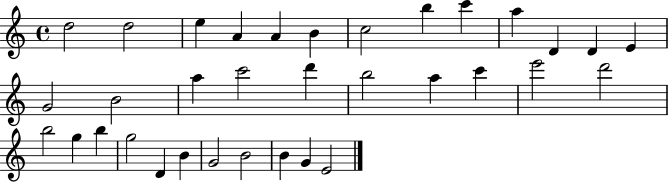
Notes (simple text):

D5/h D5/h E5/q A4/q A4/q B4/q C5/h B5/q C6/q A5/q D4/q D4/q E4/q G4/h B4/h A5/q C6/h D6/q B5/h A5/q C6/q E6/h D6/h B5/h G5/q B5/q G5/h D4/q B4/q G4/h B4/h B4/q G4/q E4/h